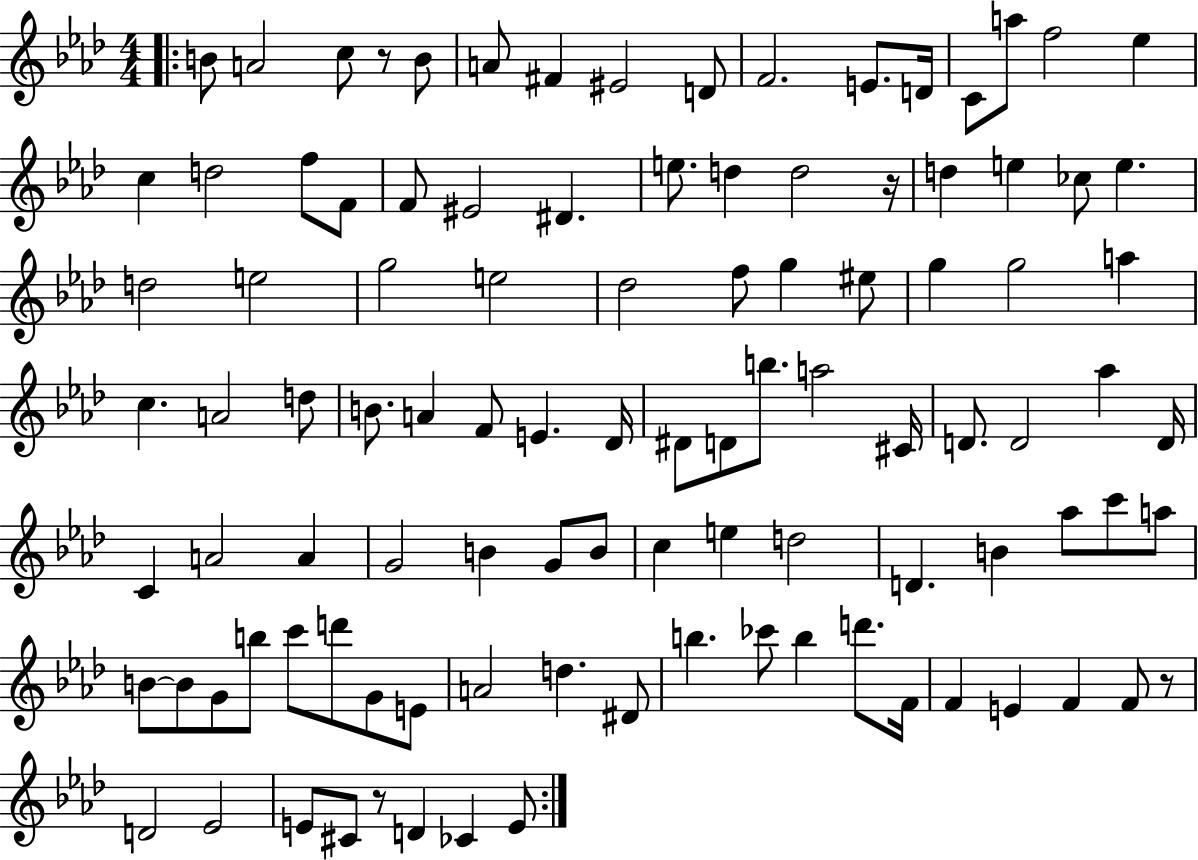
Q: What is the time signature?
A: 4/4